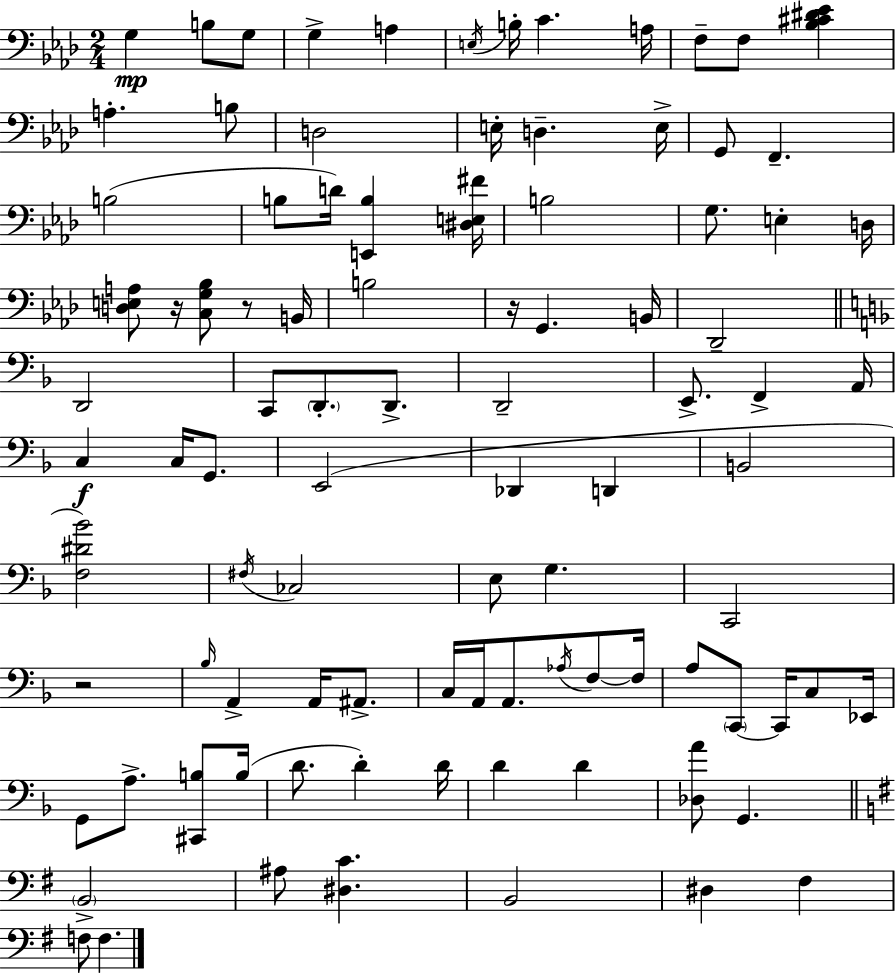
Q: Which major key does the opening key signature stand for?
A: Ab major